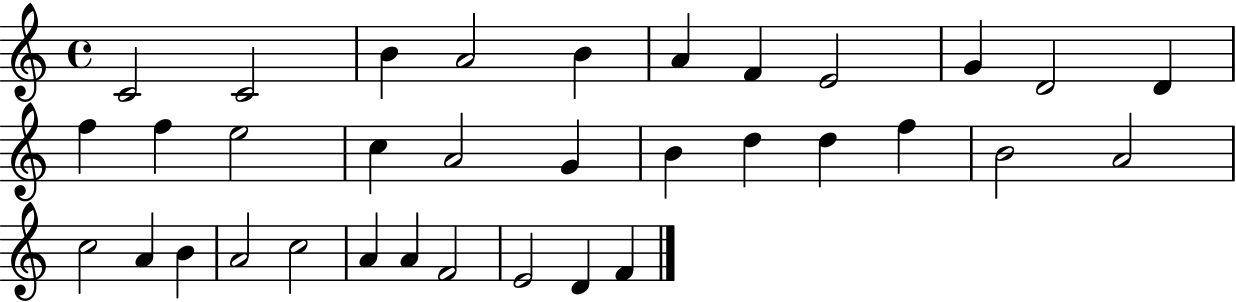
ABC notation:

X:1
T:
M:C
L:1/8
K:C
C4 C4 | B2 A4 B2 | A2 F2 E4 | G2 D4 D2 |
f2 f2 e4 | c2 A4 G2 | B2 d2 d2 f2 | B4 A4 |
c4 A2 B2 | A4 c4 | A2 A2 F4 | E4 D2 F2 |]